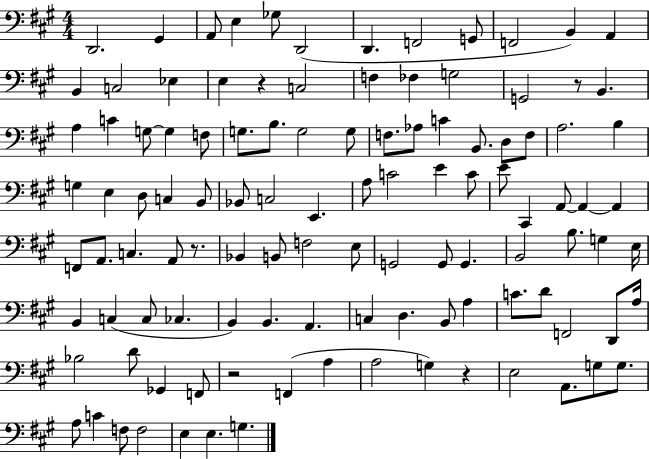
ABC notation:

X:1
T:
M:4/4
L:1/8
K:A clef=bass
D,,6 G,,2 | A,, E,2 _G, (D,,4 | D,,3 =F,,4 =G,, | =F,,4 B,,2) A,,2 |
B,,2 =C,4 _E,2 | E,2 z2 =C,4 | =F,2 _F,2 =G,4 | =G,,4 z B,,3 |
A,2 =C2 =G,- =G,2 =F, | =G,3/2 B,3/2 =G,4 =G, | =F,3/2 _A, =C2 B,,3/2 D, =F, | A,6 B,2 |
=G,2 E,2 D, =C,2 B,, | _B,, =C,4 E,,3 | A, =C4 E2 =C | E C,,2 A,,- A,,2- A,,2 |
=F,, A,,3/2 =C,3 A,, z3/2 | _B,,2 =B,, =F,4 E, | =G,,4 =G,, =G,,3 | B,,4 B,3/2 =G,2 E,/2 |
B,,2 (=C,2 =C, _C,3 | B,,2) B,,3 A,,3 | =C,2 D,3 B,, A,2 | =C3/2 D =F,,4 D,, A,/2 |
_B,4 D _G,,2 =F,, | z4 (=F,,2 A,2 | A,4 =G,2) z2 | E,4 A,,3/2 =G, =G,3/2 |
A, =C2 =F, =F,4 | E,2 E,3 =G,3 |]